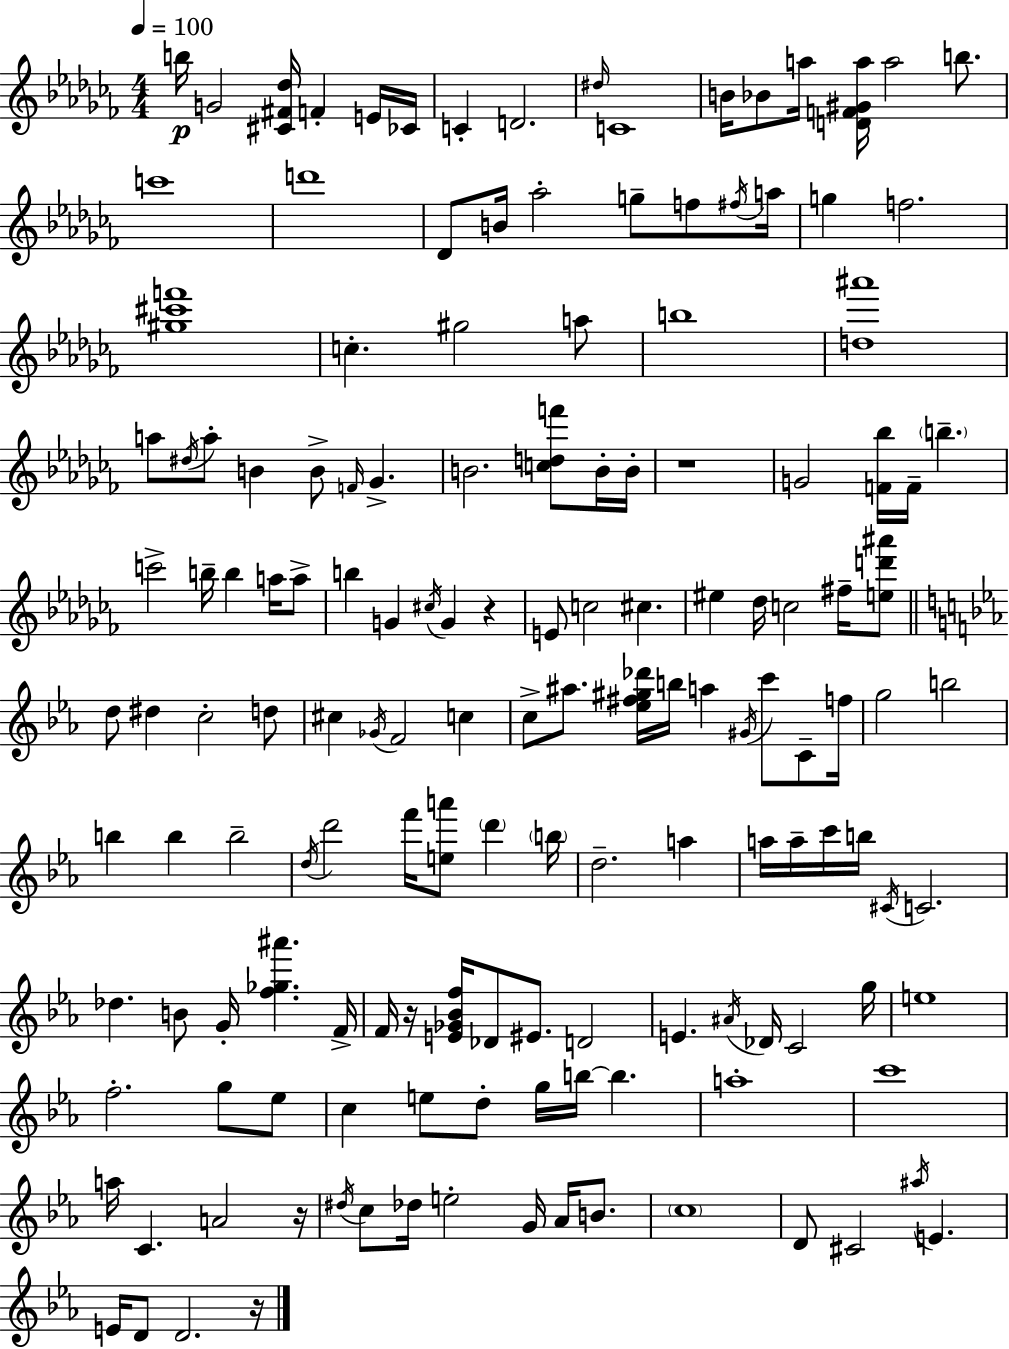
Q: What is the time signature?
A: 4/4